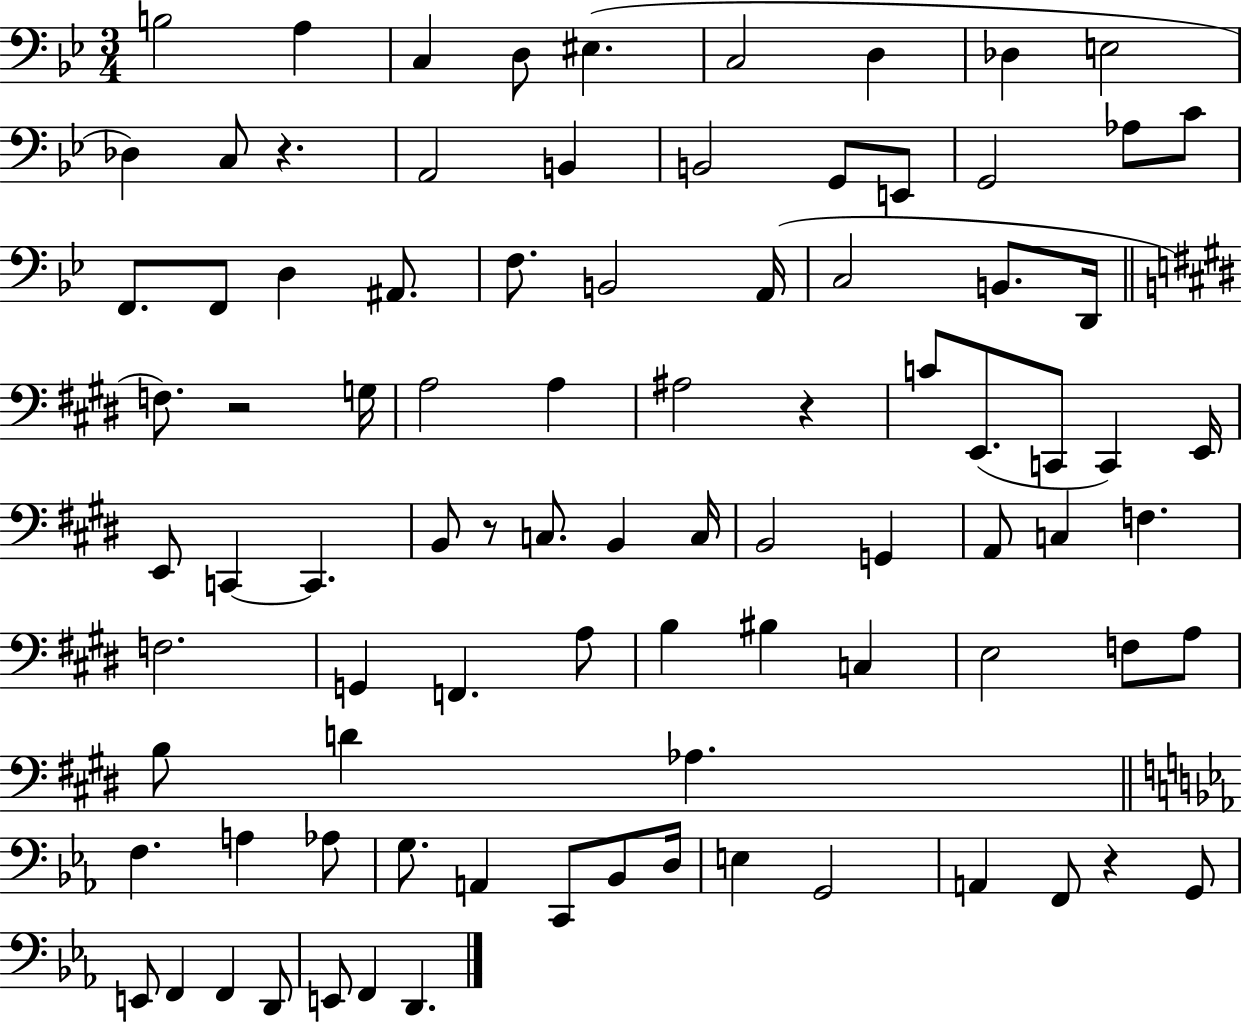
B3/h A3/q C3/q D3/e E#3/q. C3/h D3/q Db3/q E3/h Db3/q C3/e R/q. A2/h B2/q B2/h G2/e E2/e G2/h Ab3/e C4/e F2/e. F2/e D3/q A#2/e. F3/e. B2/h A2/s C3/h B2/e. D2/s F3/e. R/h G3/s A3/h A3/q A#3/h R/q C4/e E2/e. C2/e C2/q E2/s E2/e C2/q C2/q. B2/e R/e C3/e. B2/q C3/s B2/h G2/q A2/e C3/q F3/q. F3/h. G2/q F2/q. A3/e B3/q B#3/q C3/q E3/h F3/e A3/e B3/e D4/q Ab3/q. F3/q. A3/q Ab3/e G3/e. A2/q C2/e Bb2/e D3/s E3/q G2/h A2/q F2/e R/q G2/e E2/e F2/q F2/q D2/e E2/e F2/q D2/q.